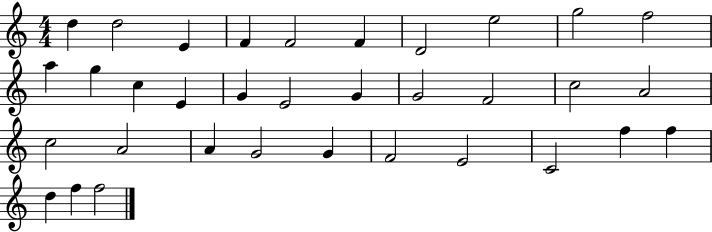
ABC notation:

X:1
T:
M:4/4
L:1/8
K:C
d2 d4 E2 | F2 F4 F2 | D4 e4 | g4 f4 |
a2 g2 c2 E2 | G2 E4 G2 | G4 F4 | c4 A4 |
c4 A4 | A2 G4 G2 | F4 E4 | C4 f2 f2 |
d2 f2 f4 |]